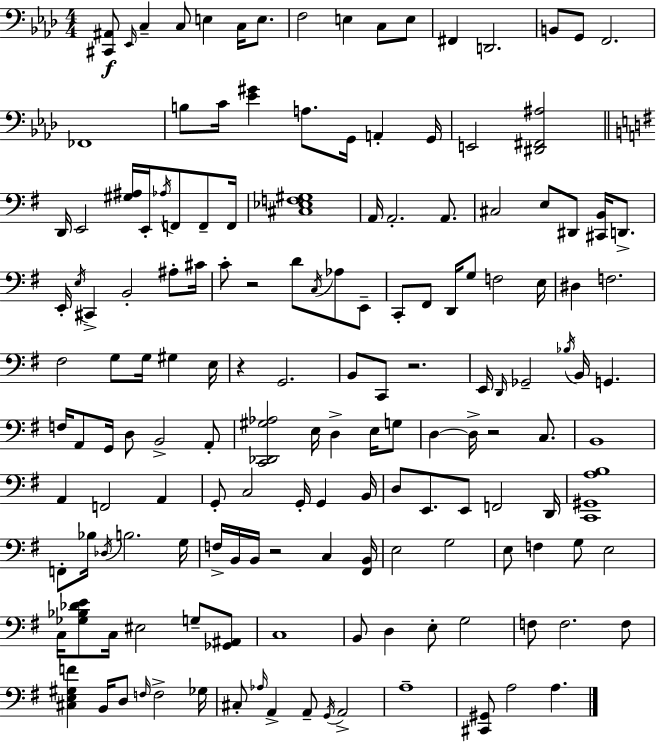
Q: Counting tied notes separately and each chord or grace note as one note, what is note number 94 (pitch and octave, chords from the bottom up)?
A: A2